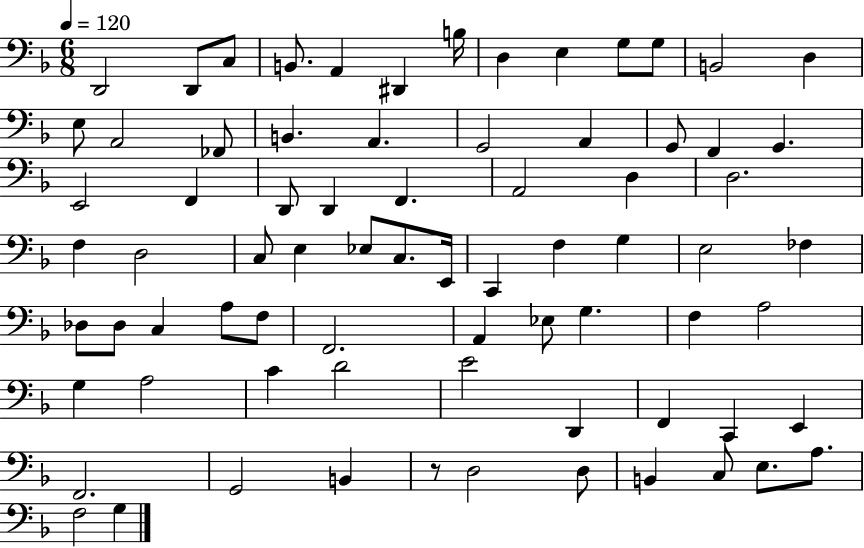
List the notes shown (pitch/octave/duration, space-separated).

D2/h D2/e C3/e B2/e. A2/q D#2/q B3/s D3/q E3/q G3/e G3/e B2/h D3/q E3/e A2/h Fb2/e B2/q. A2/q. G2/h A2/q G2/e F2/q G2/q. E2/h F2/q D2/e D2/q F2/q. A2/h D3/q D3/h. F3/q D3/h C3/e E3/q Eb3/e C3/e. E2/s C2/q F3/q G3/q E3/h Fb3/q Db3/e Db3/e C3/q A3/e F3/e F2/h. A2/q Eb3/e G3/q. F3/q A3/h G3/q A3/h C4/q D4/h E4/h D2/q F2/q C2/q E2/q F2/h. G2/h B2/q R/e D3/h D3/e B2/q C3/e E3/e. A3/e. F3/h G3/q